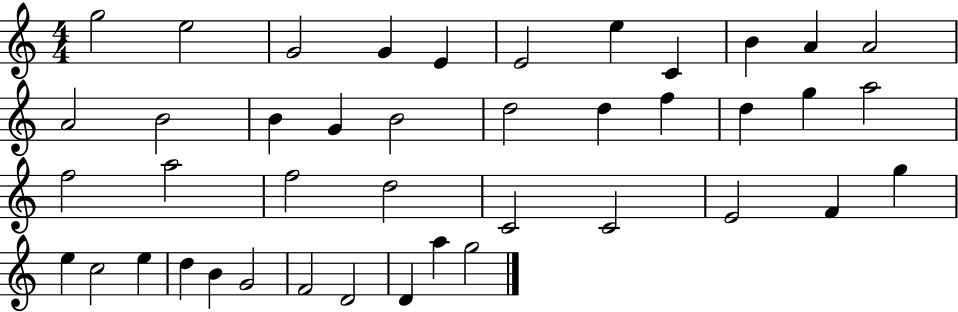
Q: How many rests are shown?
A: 0